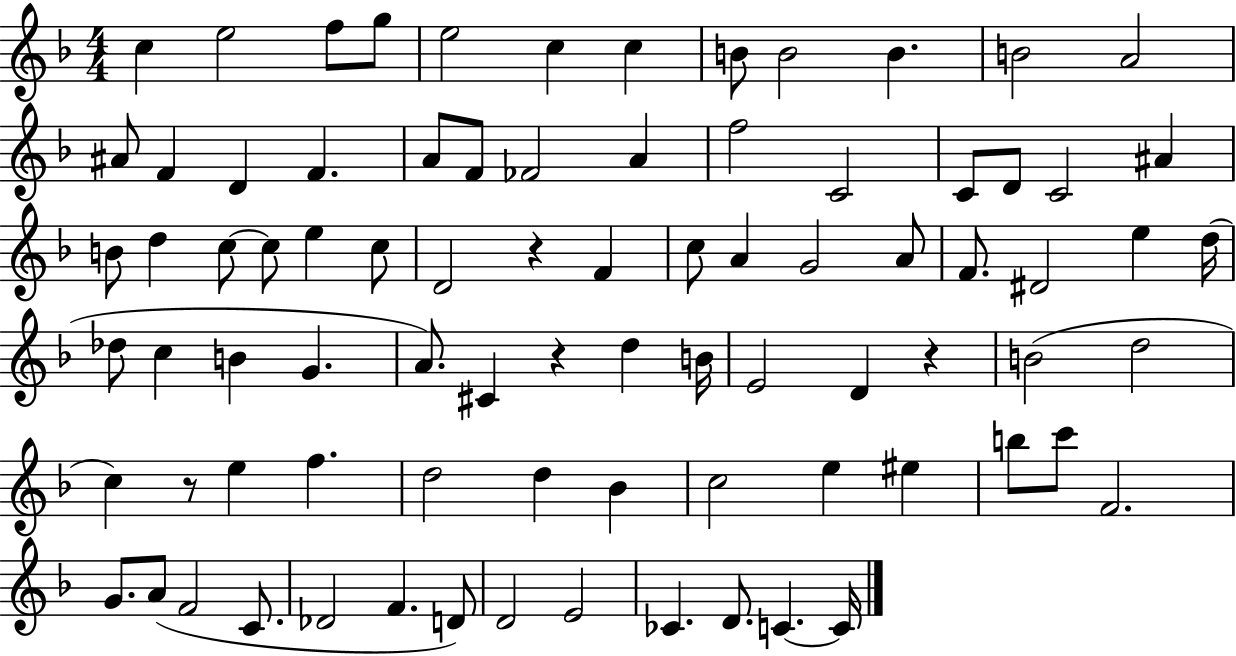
X:1
T:
M:4/4
L:1/8
K:F
c2 e4 f g | e4 c2 c2 | =B =B4 =B3 | =B4 A4 |
^A F2 D2 F3 | A F _F4 A2 | f4 C4 | C D C4 ^A2 |
=B d2 c- c e2 c | D4 z2 F2 | c A2 G4 A | F3/2 ^D4 e2 (=d/2 |
_d c2 =B2 G3 | A3/2) ^C2 z2 d2 =B/2 | E4 D2 z2 | (=B4 d4 |
c2) z e2 f3 | d4 d2 B2 | c4 e2 ^e2 | =b c' F6 |
G3/2 (A F4 C3/2 | _D4 F3 =D) | D4 E4 | _C3 D3/2 =C3- =C/2 |]